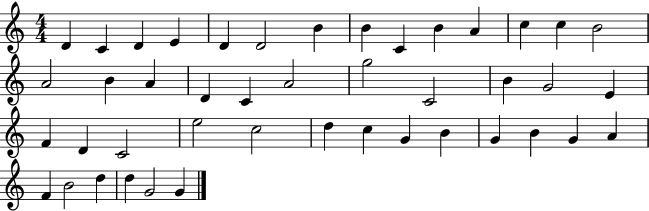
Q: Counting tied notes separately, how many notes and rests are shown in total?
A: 44